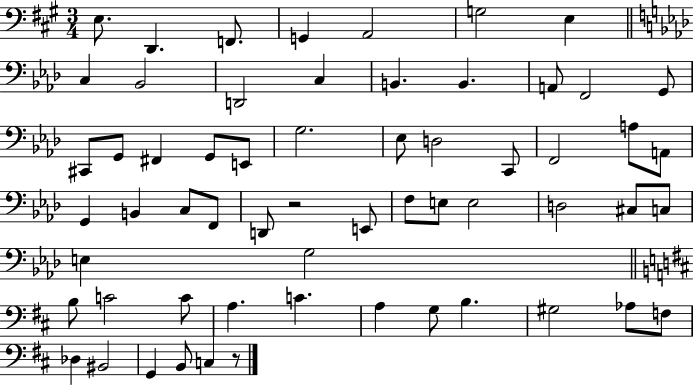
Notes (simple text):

E3/e. D2/q. F2/e. G2/q A2/h G3/h E3/q C3/q Bb2/h D2/h C3/q B2/q. B2/q. A2/e F2/h G2/e C#2/e G2/e F#2/q G2/e E2/e G3/h. Eb3/e D3/h C2/e F2/h A3/e A2/e G2/q B2/q C3/e F2/e D2/e R/h E2/e F3/e E3/e E3/h D3/h C#3/e C3/e E3/q G3/h B3/e C4/h C4/e A3/q. C4/q. A3/q G3/e B3/q. G#3/h Ab3/e F3/e Db3/q B#2/h G2/q B2/e C3/q R/e